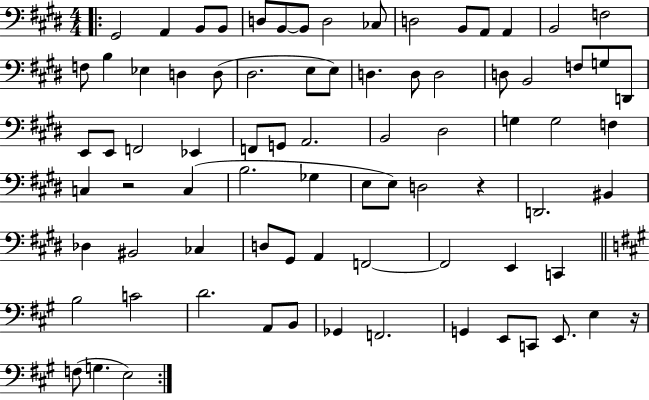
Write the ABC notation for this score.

X:1
T:
M:4/4
L:1/8
K:E clef=bass
|: G,,4 A,,2 B,, B,, | =D, B,,- B,, =D,4 _C, | =D,4 B,, A,, A,,2 | B,,4 =F,4 |
=F, B,2 _E,2 =D,2 (=D, | D,6 E, E,) | =D,3 =D, =D,4 | =D, B,,4 =F, =G, =D,, |
E,, E,, =F,,4 _E,,2 | =F,, =G,, A,,6 | B,,4 D,4 | =G,2 =G,4 =F,2 |
=C,2 z4 (=C,2 | B,6 _G,2 | E, E,) =D,4 z2 | =D,,6 ^B,,2 |
_D,2 ^B,,4 _C,2 | =D, G,, A,,2 =F,,4- | =F,,4 E,,2 =C,,2 ||
K:A clef=bass
B,4 =C4 | D6 A,, B,, | _G,,2 =F,,6 | =G,,2 E,, =C,, E,,3/2 E,2 z/2 |
(=F, =G,3 E,4) :|